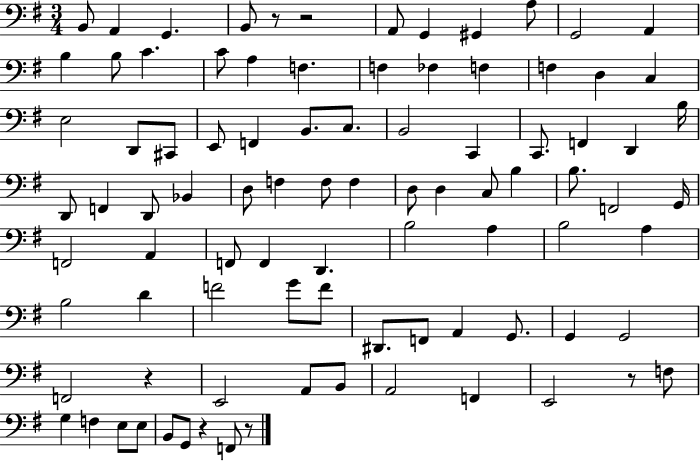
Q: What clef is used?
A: bass